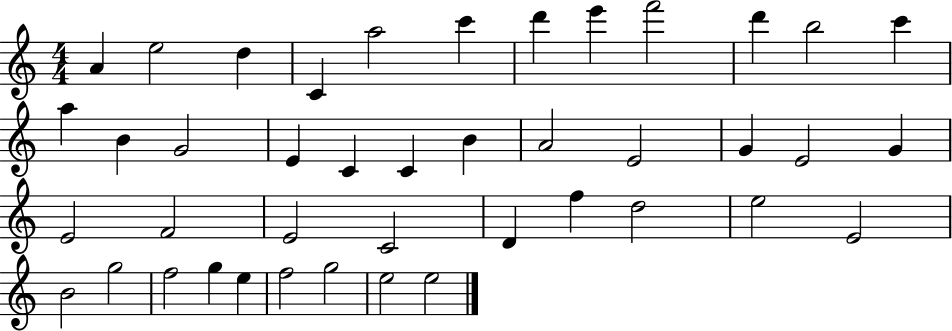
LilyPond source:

{
  \clef treble
  \numericTimeSignature
  \time 4/4
  \key c \major
  a'4 e''2 d''4 | c'4 a''2 c'''4 | d'''4 e'''4 f'''2 | d'''4 b''2 c'''4 | \break a''4 b'4 g'2 | e'4 c'4 c'4 b'4 | a'2 e'2 | g'4 e'2 g'4 | \break e'2 f'2 | e'2 c'2 | d'4 f''4 d''2 | e''2 e'2 | \break b'2 g''2 | f''2 g''4 e''4 | f''2 g''2 | e''2 e''2 | \break \bar "|."
}